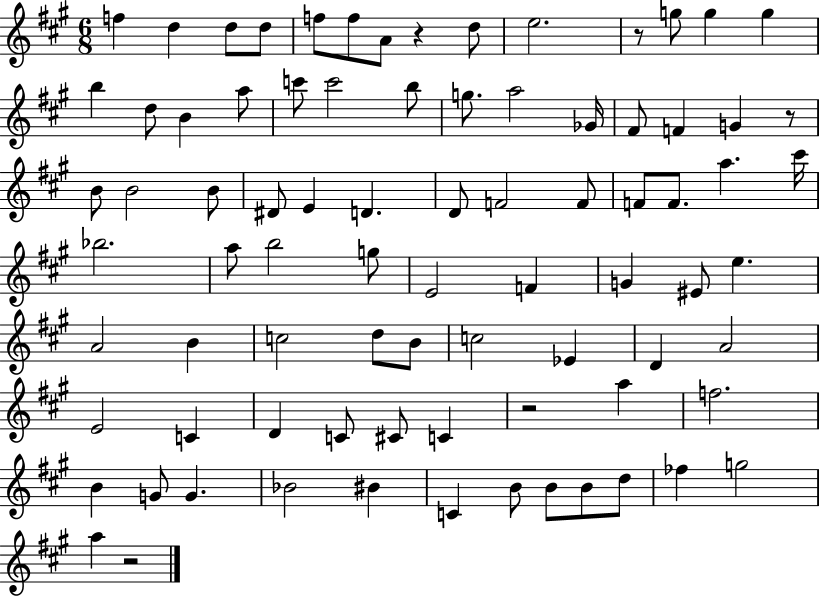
{
  \clef treble
  \numericTimeSignature
  \time 6/8
  \key a \major
  f''4 d''4 d''8 d''8 | f''8 f''8 a'8 r4 d''8 | e''2. | r8 g''8 g''4 g''4 | \break b''4 d''8 b'4 a''8 | c'''8 c'''2 b''8 | g''8. a''2 ges'16 | fis'8 f'4 g'4 r8 | \break b'8 b'2 b'8 | dis'8 e'4 d'4. | d'8 f'2 f'8 | f'8 f'8. a''4. cis'''16 | \break bes''2. | a''8 b''2 g''8 | e'2 f'4 | g'4 eis'8 e''4. | \break a'2 b'4 | c''2 d''8 b'8 | c''2 ees'4 | d'4 a'2 | \break e'2 c'4 | d'4 c'8 cis'8 c'4 | r2 a''4 | f''2. | \break b'4 g'8 g'4. | bes'2 bis'4 | c'4 b'8 b'8 b'8 d''8 | fes''4 g''2 | \break a''4 r2 | \bar "|."
}